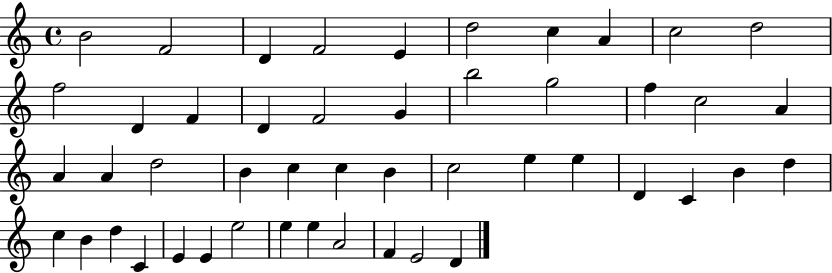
B4/h F4/h D4/q F4/h E4/q D5/h C5/q A4/q C5/h D5/h F5/h D4/q F4/q D4/q F4/h G4/q B5/h G5/h F5/q C5/h A4/q A4/q A4/q D5/h B4/q C5/q C5/q B4/q C5/h E5/q E5/q D4/q C4/q B4/q D5/q C5/q B4/q D5/q C4/q E4/q E4/q E5/h E5/q E5/q A4/h F4/q E4/h D4/q